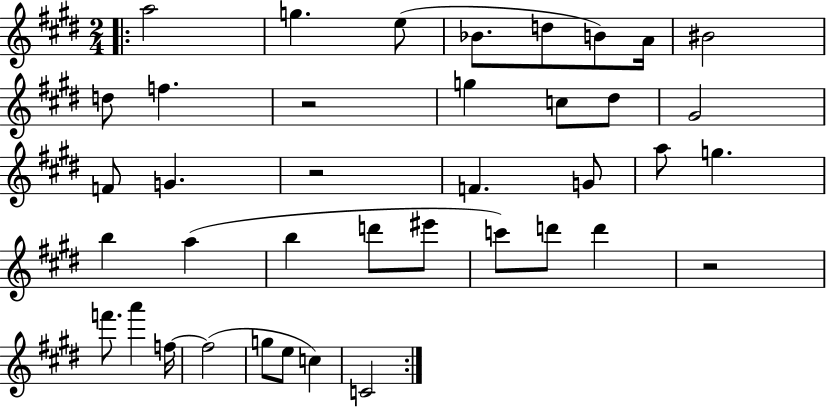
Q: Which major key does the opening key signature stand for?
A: E major